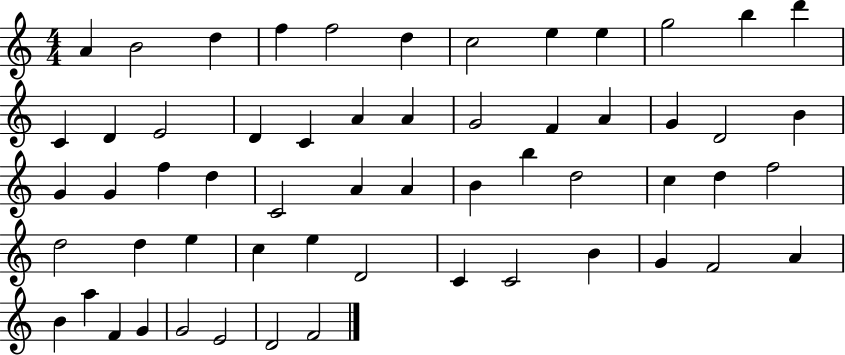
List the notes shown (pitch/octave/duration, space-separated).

A4/q B4/h D5/q F5/q F5/h D5/q C5/h E5/q E5/q G5/h B5/q D6/q C4/q D4/q E4/h D4/q C4/q A4/q A4/q G4/h F4/q A4/q G4/q D4/h B4/q G4/q G4/q F5/q D5/q C4/h A4/q A4/q B4/q B5/q D5/h C5/q D5/q F5/h D5/h D5/q E5/q C5/q E5/q D4/h C4/q C4/h B4/q G4/q F4/h A4/q B4/q A5/q F4/q G4/q G4/h E4/h D4/h F4/h